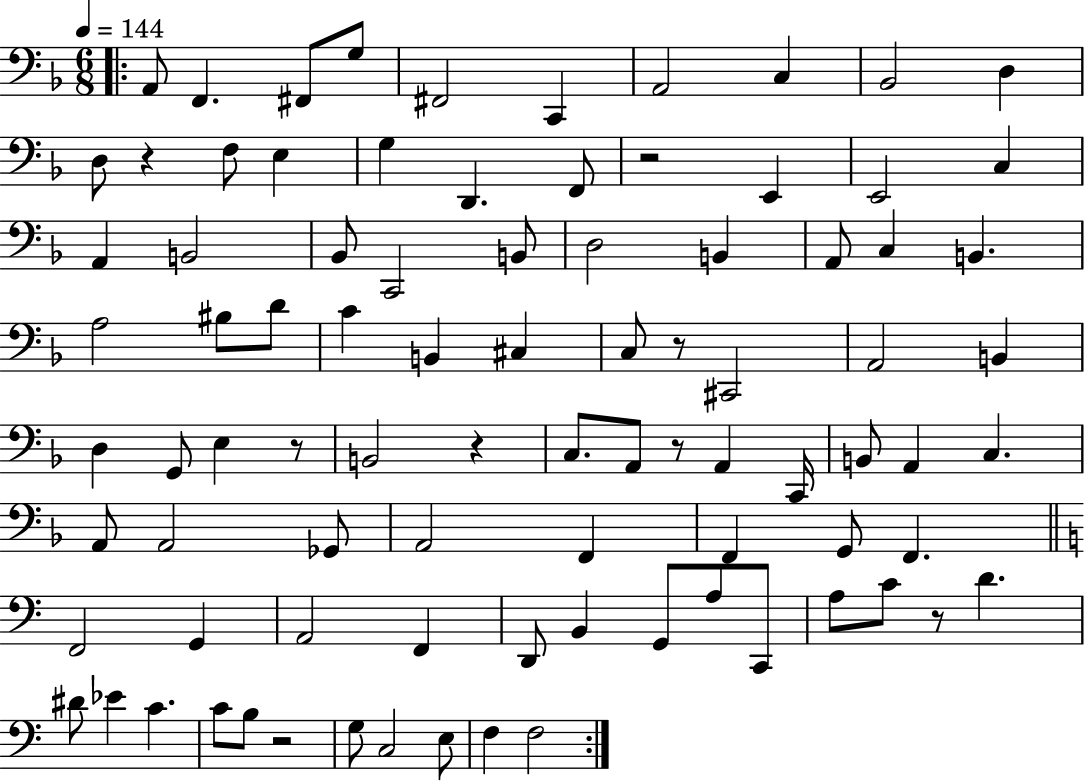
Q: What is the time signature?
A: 6/8